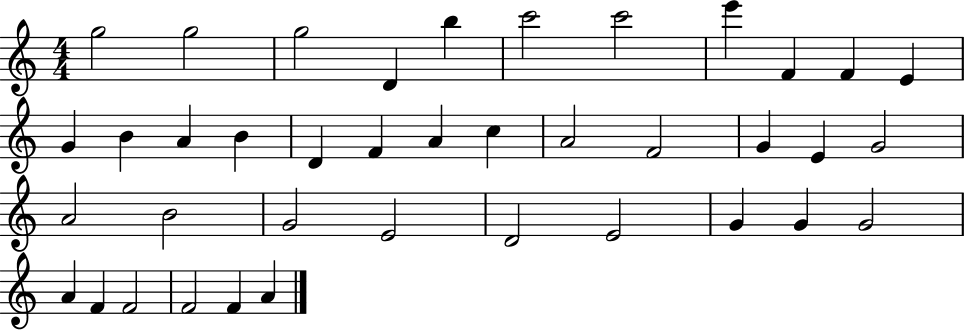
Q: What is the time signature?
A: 4/4